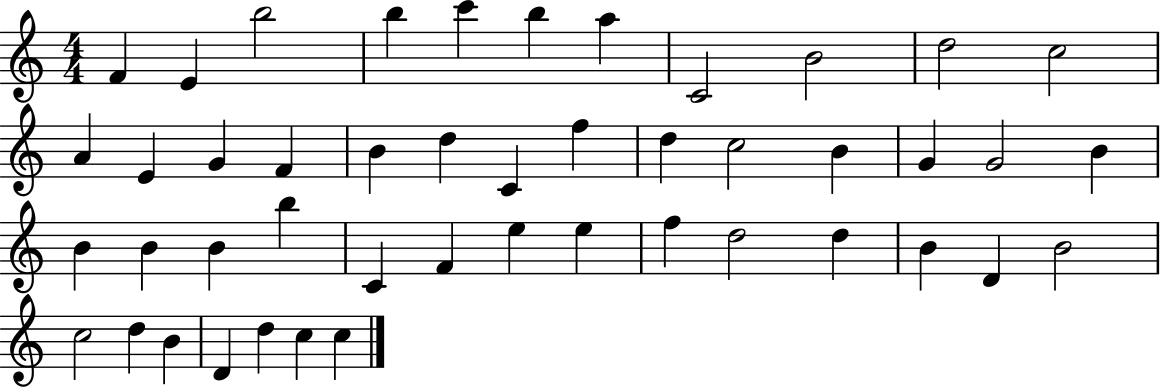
{
  \clef treble
  \numericTimeSignature
  \time 4/4
  \key c \major
  f'4 e'4 b''2 | b''4 c'''4 b''4 a''4 | c'2 b'2 | d''2 c''2 | \break a'4 e'4 g'4 f'4 | b'4 d''4 c'4 f''4 | d''4 c''2 b'4 | g'4 g'2 b'4 | \break b'4 b'4 b'4 b''4 | c'4 f'4 e''4 e''4 | f''4 d''2 d''4 | b'4 d'4 b'2 | \break c''2 d''4 b'4 | d'4 d''4 c''4 c''4 | \bar "|."
}